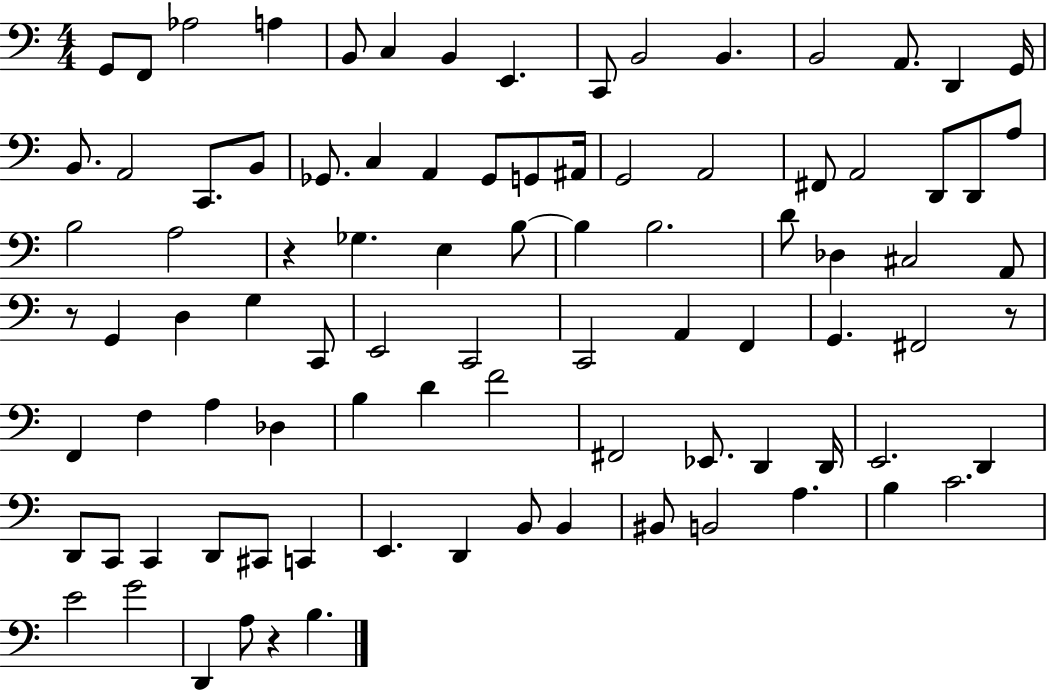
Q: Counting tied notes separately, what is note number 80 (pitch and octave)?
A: A3